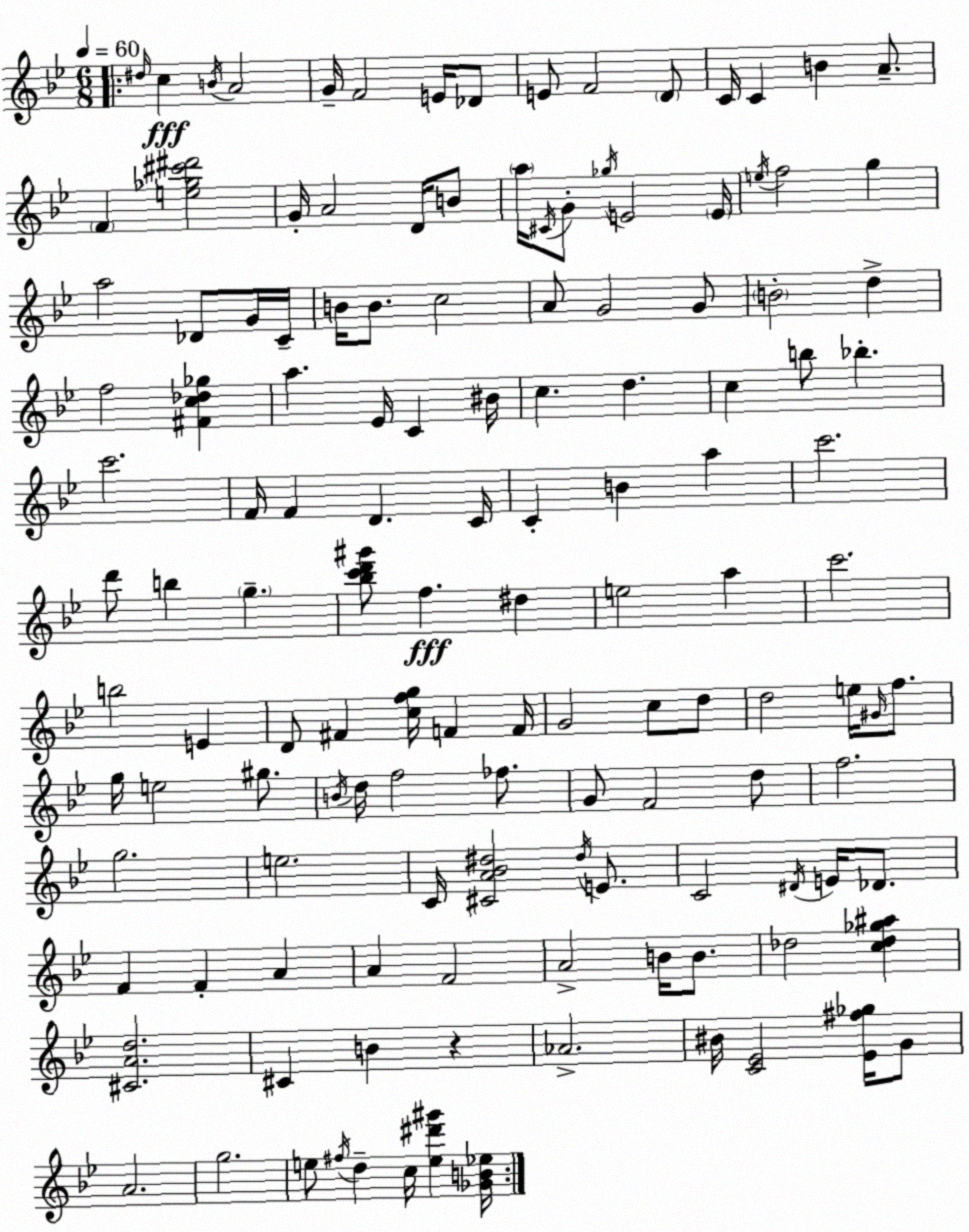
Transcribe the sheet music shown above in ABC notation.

X:1
T:
M:6/8
L:1/8
Q:1/4=60
K:Gm
|: {^d/2} !fff!c2 {/=B/2} A4 | !tenuto!G/2 F4 =E/2 _D | =E F4 D | C/2 C2 =B2 !tenuto!A3/2 |
F2 [=e_g^c'^d']4 | .G/2 A4 D/2 =B | a/2 {/^C/2} .G {/_g/2} =E4 =E/2 | {/=e/2} f4 g2 |
a4 _D G/2 !tenuto!C/2 | =B/2 =B3/2 c4 | A G4 G | .=B4 !accent!d2 |
f4 [^Fc_d_g]2 | a3 E/2 C2 ^B/2 | c3 d3 | c2 =b ._b3 |
c'6 | F/2 F2 D3 C/2 | .C2 =B2 a2 | c'6 |
d' =b2 !tenuto!g3 | [bc'd'^g'] !fff!f3 ^d2 | =e4 a2 | c'6 |
=b4 =E2 | D ^F2 [c=fg]/2 =F2 =F/2 | G4 c d | d4 =e/2 {^G/2} f3/2 |
g/2 =e4 ^g3/2 | {/=B/2} d/2 f4 _f3/2 | G F4 d | f6 |
g6 | =e6 | C/2 [^CAB^d]4 {/^d/2} =E3/2 | C4 {/^D/2} =E/2 _D3/2 |
F2 .F2 A2 | A2 F4 | !accent!A4 =B/2 =B3/2 | _d4 [c_d_g^a]2 |
[^CAd]6 | ^C2 =B2 z2 | !accent!_A6 | ^B/2 [CE]4 [E^f_g]/2 =G |
A6 | g6 | =e {/^f/2} !tenuto!d2 c/2 [=e^d'^g']2 [_G=B_e]/2 :|